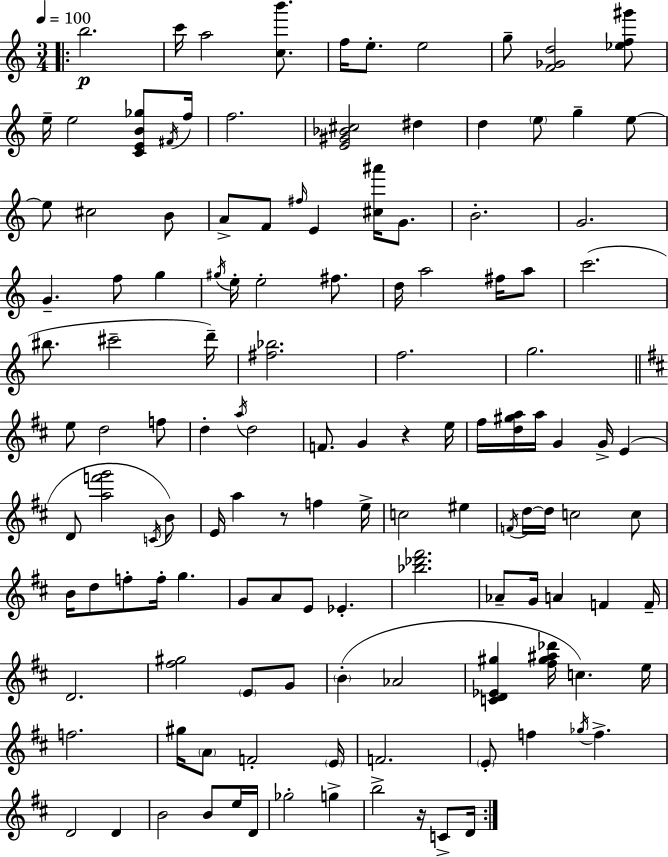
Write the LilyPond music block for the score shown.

{
  \clef treble
  \numericTimeSignature
  \time 3/4
  \key c \major
  \tempo 4 = 100
  \repeat volta 2 { \bar ".|:" b''2.\p | c'''16 a''2 <c'' b'''>8. | f''16 e''8.-. e''2 | g''8-- <f' ges' d''>2 <ees'' f'' gis'''>8 | \break e''16-- e''2 <c' e' b' ges''>8 \acciaccatura { fis'16 } f''16 | f''2. | <e' gis' bes' cis''>2 dis''4 | d''4 \parenthesize e''8 g''4-- e''8~ | \break e''8 cis''2 b'8 | a'8-> f'8 \grace { fis''16 } e'4 <cis'' ais'''>16 g'8. | b'2.-. | g'2. | \break g'4.-- f''8 g''4 | \acciaccatura { gis''16 } e''16-. e''2-. fis''8. | d''16 a''2 fis''16 a''8 | c'''2.( | \break bis''8. cis'''2-- d'''16--) | <fis'' bes''>2. | f''2. | g''2. | \break \bar "||" \break \key b \minor e''8 d''2 f''8 | d''4-. \acciaccatura { a''16 } d''2 | f'8. g'4 r4 e''16 | fis''16 <d'' gis'' a''>16 a''16 g'4 g'16-> e'4( | \break d'8 <a'' f''' g'''>2 \acciaccatura { c'16 }) b'8 | e'16 a''4 r8 f''4 e''16-> | c''2 eis''4 | \acciaccatura { f'16 } d''16~ d''16 c''2 c''8 | \break b'16 d''8 f''8-. f''16-. g''4. | g'8 a'8 e'8 ees'4.-. | <bes'' des''' fis'''>2. | aes'8-- g'16 a'4 f'4 f'16-- | \break d'2. | <fis'' gis''>2 \parenthesize e'8 g'8 | \parenthesize b'4-.( aes'2 | <c' d' ees' gis''>4 <fis'' gis'' ais'' des'''>16 c''4.) e''16 | \break f''2. | gis''16 \parenthesize a'8 f'2-. \parenthesize e'16 | f'2. | \parenthesize e'8-. f''4 \acciaccatura { ges''16 } f''4.-> | \break d'2 d'4 | b'2 b'8 e''16 d'16 | ges''2-. g''4-> | b''2-> r16 c'8-> d'16 | \break }
}